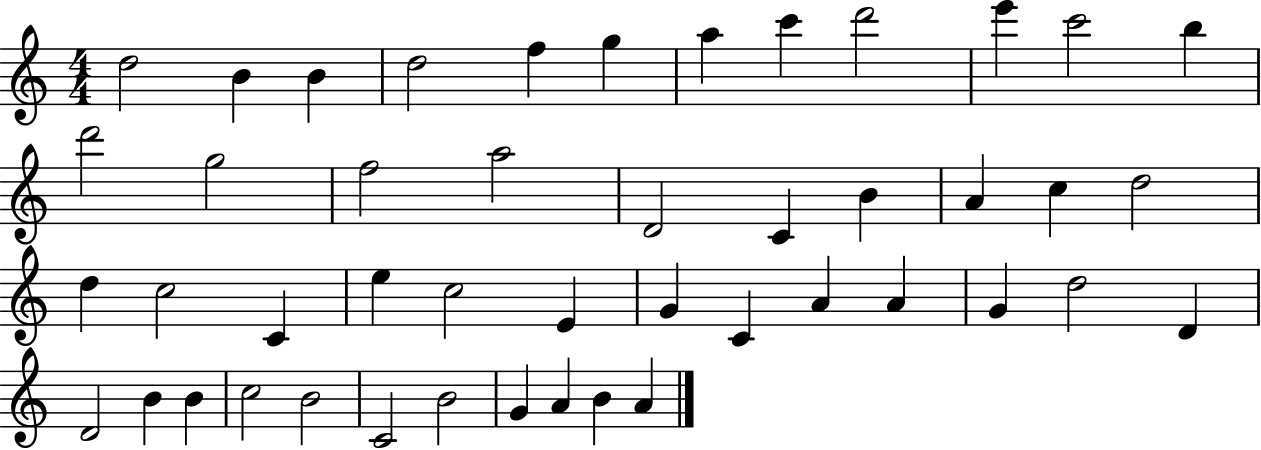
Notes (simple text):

D5/h B4/q B4/q D5/h F5/q G5/q A5/q C6/q D6/h E6/q C6/h B5/q D6/h G5/h F5/h A5/h D4/h C4/q B4/q A4/q C5/q D5/h D5/q C5/h C4/q E5/q C5/h E4/q G4/q C4/q A4/q A4/q G4/q D5/h D4/q D4/h B4/q B4/q C5/h B4/h C4/h B4/h G4/q A4/q B4/q A4/q